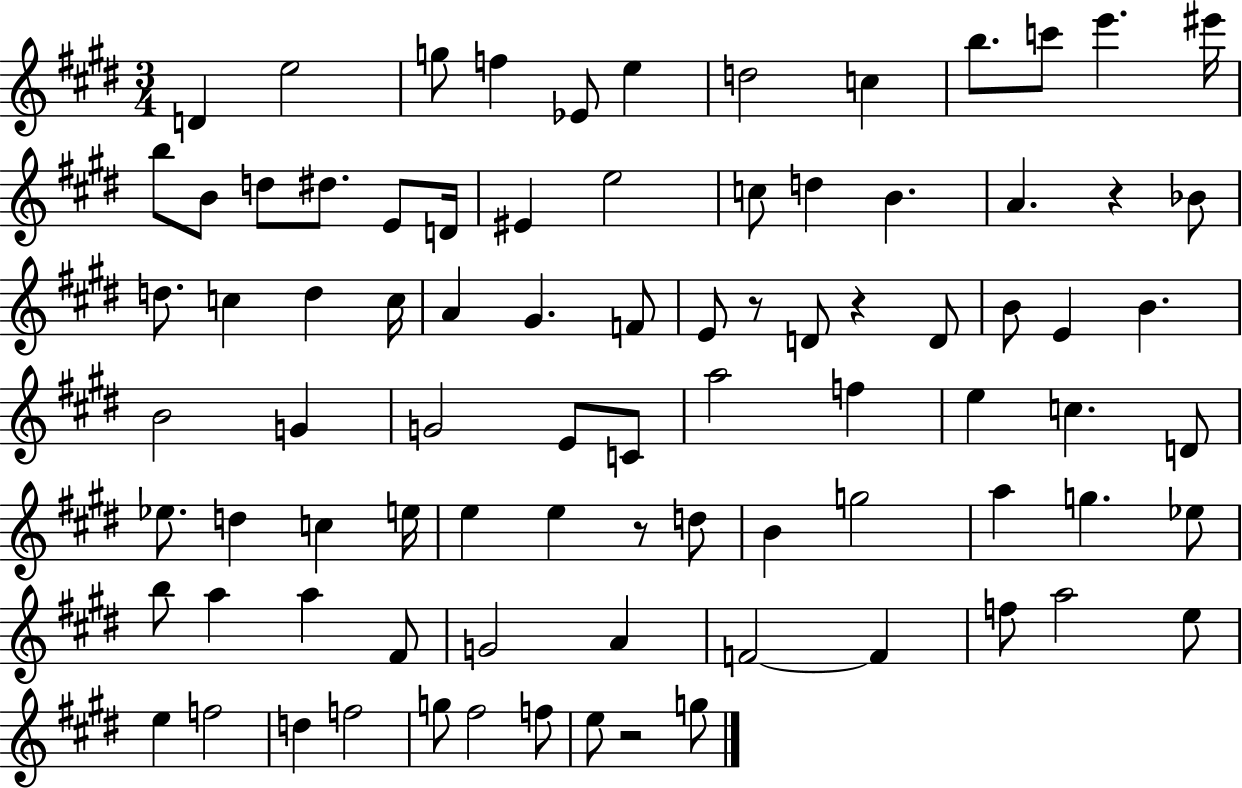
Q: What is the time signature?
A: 3/4